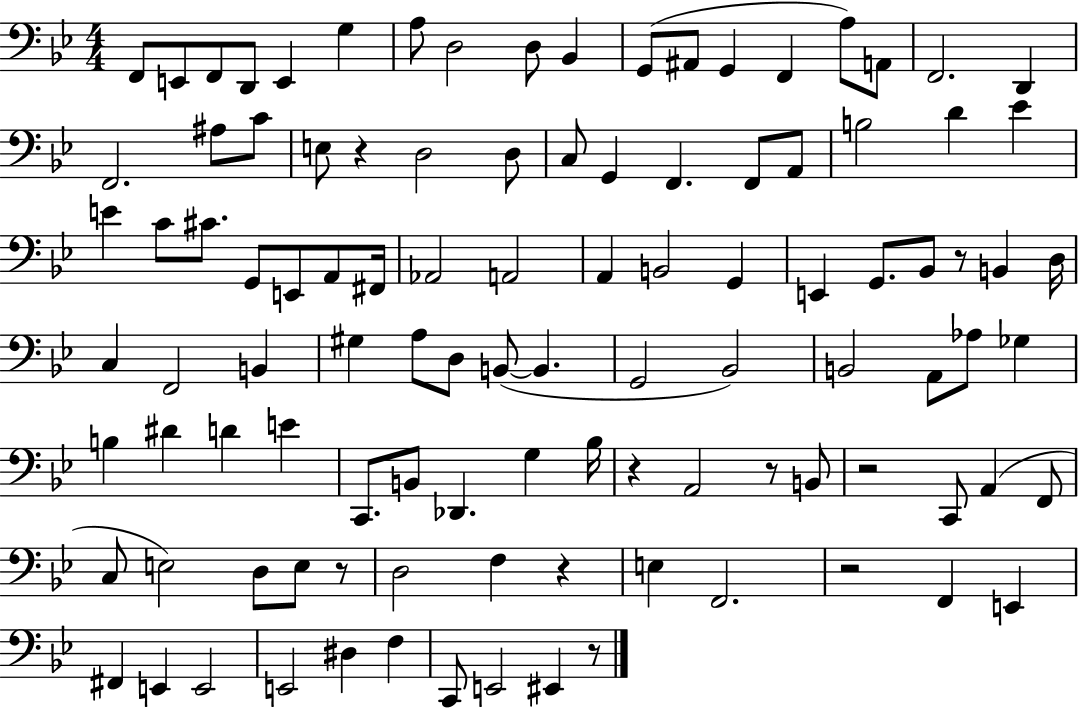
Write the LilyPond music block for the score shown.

{
  \clef bass
  \numericTimeSignature
  \time 4/4
  \key bes \major
  f,8 e,8 f,8 d,8 e,4 g4 | a8 d2 d8 bes,4 | g,8( ais,8 g,4 f,4 a8) a,8 | f,2. d,4 | \break f,2. ais8 c'8 | e8 r4 d2 d8 | c8 g,4 f,4. f,8 a,8 | b2 d'4 ees'4 | \break e'4 c'8 cis'8. g,8 e,8 a,8 fis,16 | aes,2 a,2 | a,4 b,2 g,4 | e,4 g,8. bes,8 r8 b,4 d16 | \break c4 f,2 b,4 | gis4 a8 d8 b,8~( b,4. | g,2 bes,2) | b,2 a,8 aes8 ges4 | \break b4 dis'4 d'4 e'4 | c,8. b,8 des,4. g4 bes16 | r4 a,2 r8 b,8 | r2 c,8 a,4( f,8 | \break c8 e2) d8 e8 r8 | d2 f4 r4 | e4 f,2. | r2 f,4 e,4 | \break fis,4 e,4 e,2 | e,2 dis4 f4 | c,8 e,2 eis,4 r8 | \bar "|."
}